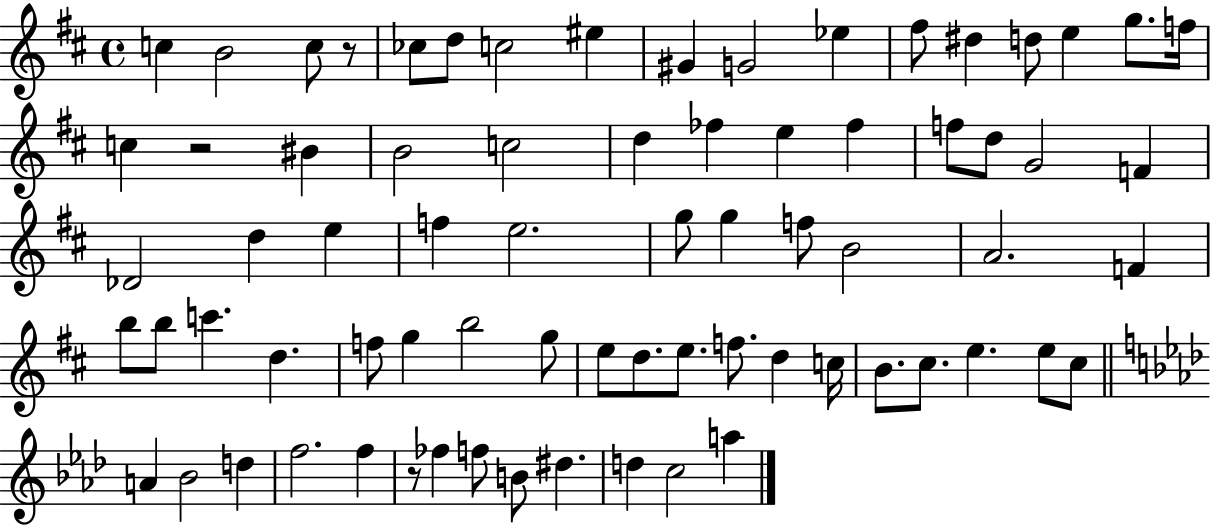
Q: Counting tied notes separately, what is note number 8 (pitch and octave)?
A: G#4